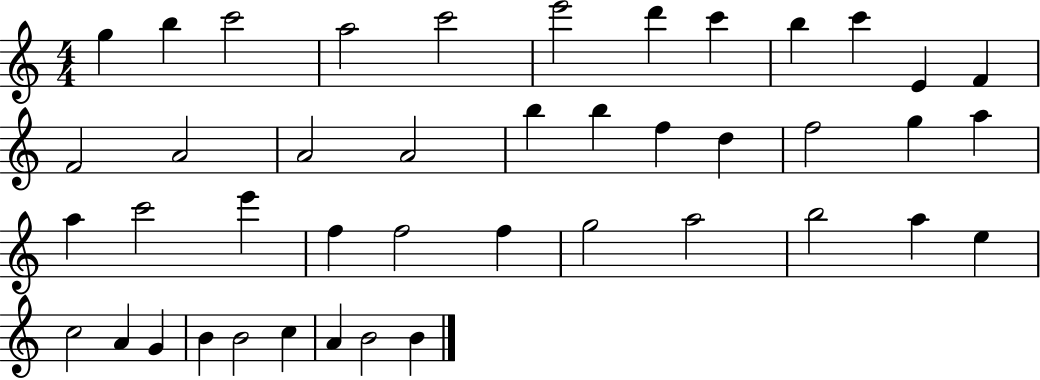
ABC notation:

X:1
T:
M:4/4
L:1/8
K:C
g2 b2 c'4 | a4 c'4 | e'4 d'2 c'2 | b2 c'2 E2 F2 |
F4 A4 | A4 A4 | b2 b2 f2 d2 | f4 g2 a2 |
a2 c'4 e'2 | f2 f4 f2 | g4 a4 | b4 a2 e2 |
c4 A2 G2 | B2 B4 c2 | A2 B4 B2 |]